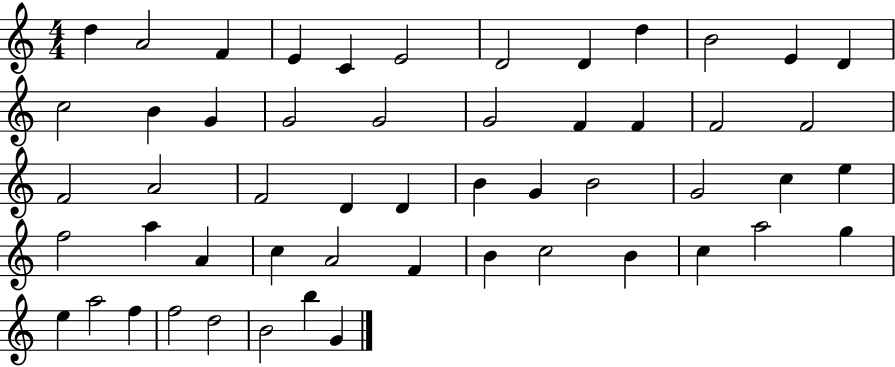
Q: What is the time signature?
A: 4/4